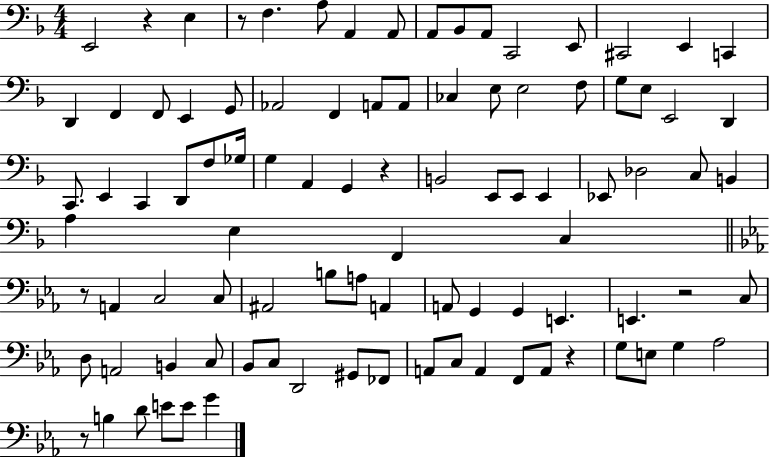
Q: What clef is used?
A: bass